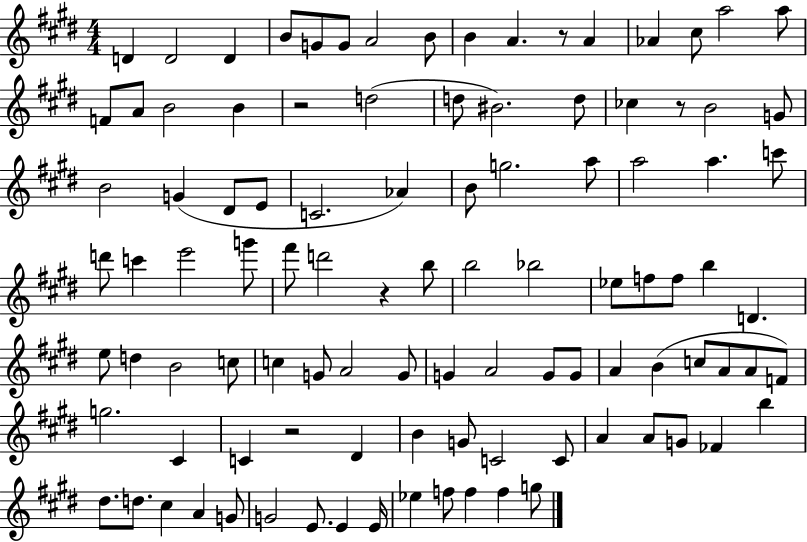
X:1
T:
M:4/4
L:1/8
K:E
=D2 =D4 =D2 | B =G =G A4 B | B2 A3 z A2 | _A2 c =a4 =a |
=F A B4 B2 | z4 (=d4 | =d ^B6) =d | _c2 z B4 =G |
B4 (=G2 D E | =C6 _A2) | B =g6 a | a4 a3 =c' |
=d' =c'2 e'4 =g' | f' =d'4 z2 b | b4 _b4 | _e =f =f b2 =D3 |
e =d2 B4 =c | =c2 =G A4 =G | =G2 A4 =G =G | A2 (B2 =c A A =F) |
=g6 C2 | =C2 z4 D2 | B2 =G =C4 =C | A2 A =G _F2 b2 |
d3/2 =d3/2 c2 A2 =G | =G4 E3/2 E2 E/2 | _e2 =f =f2 =f2 =g |]